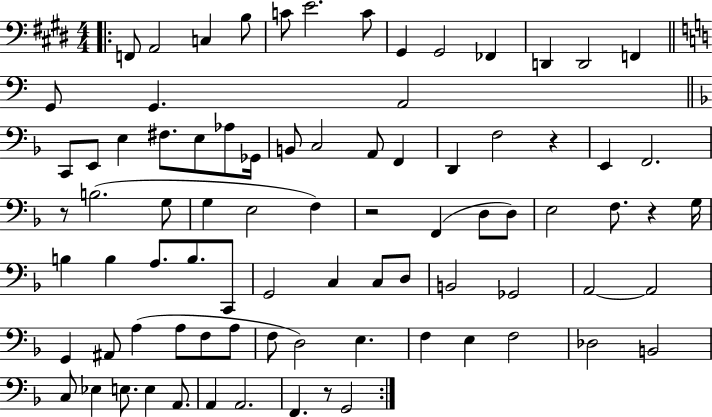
X:1
T:
M:4/4
L:1/8
K:E clef=bass
|: =F,, A,,4 =C,2 B, | =C E6 =C | G,,2 G,,4 _F,,2 | =D,,2 =D,,4 =F,,2 ||
K:Am clef=bass
G,, G,,3 A,,4 ||
K:F clef=bass
C,, E,, E,2 ^F,3/2 E, _A, _G,,/2 | =B,, C,4 A,, F,,2 | D,,2 F,4 z2 | E,,2 F,,6 |
z (=B,6 G, | G,2 E,4 F,2) | z4 (F,,2 D, D,) | E,4 F,3/2 z2 G,/2 |
=B,2 =B,2 A,3/2 =B,3/2 C,, | G,,4 C,2 C, D, | =B,,4 _G,,4 | A,,4- A,,4 |
G,,2 ^A,, (=A,2 =A, F, =A, | F, D,4) E,3 | F,2 E,2 F,4 | _D,4 =B,,4 |
C, _E,2 =E,3/2 =E,2 A,,3/2 | A,,2 A,,6 | F,,3 z G,,4 :|